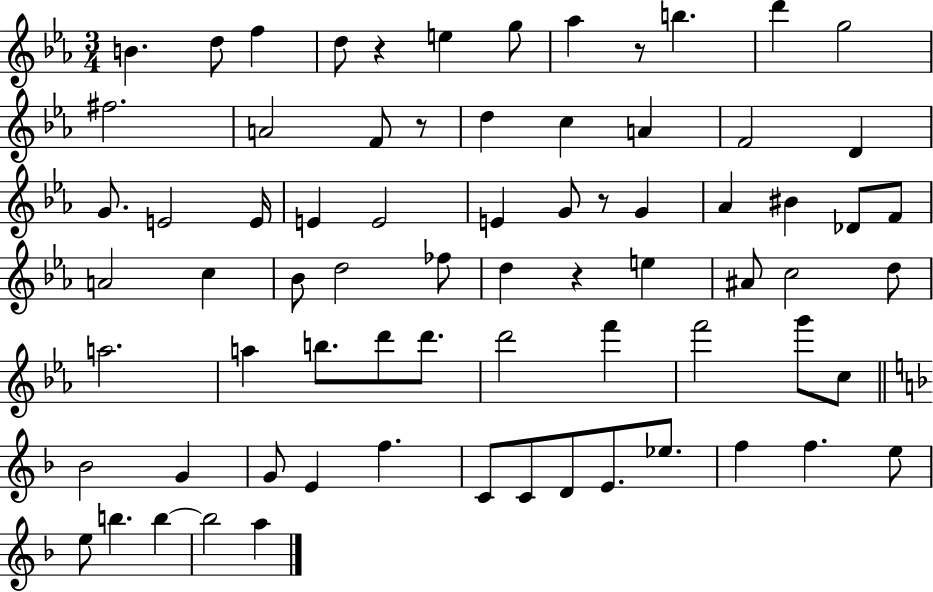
X:1
T:
M:3/4
L:1/8
K:Eb
=B3 d f2 | d z2 =e2 g | a2 z =b3 | d'2 g4 |
^f6 | =A4 F z | d2 c2 =A2 | F4 D2 |
G3/2 =E4 =E/2 | =E2 =E4 | =E2 G z G2 | A2 ^B2 _D F |
=A4 c2 | B d4 _f | d2 z2 =e2 | ^A c4 d |
=a6 | =a2 =b3/2 d' d'3/2 | d'4 f'2 | f'4 g' c ||
K:F
B4 G2 | G E2 f3 | C C D E3/2 _e3/2 | f2 f3 e |
e =b3 =b2- | =b4 a2 |]